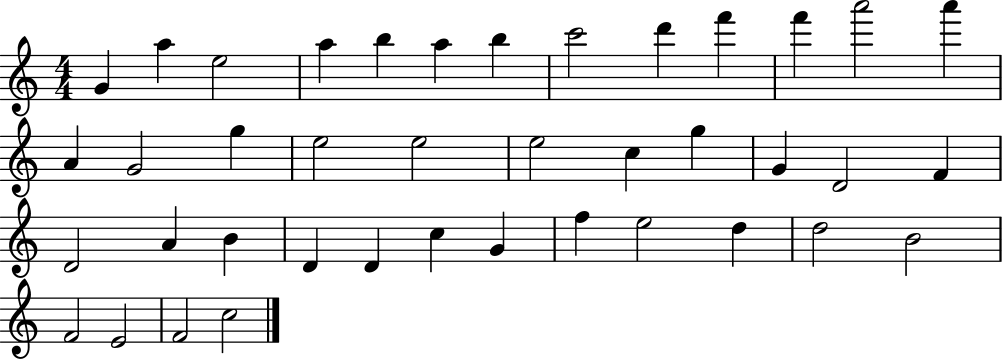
X:1
T:
M:4/4
L:1/8
K:C
G2 a2 e4 | a2 b2 a2 b2 | c'4 d'2 f'2 | f'2 a'4 a'2 |
A2 G4 g2 | e4 e4 | e4 c2 g2 | G2 D4 F2 |
D4 A2 B2 | D2 D2 c2 G2 | f2 e4 d2 | d4 B4 |
F4 E4 | F4 c4 |]